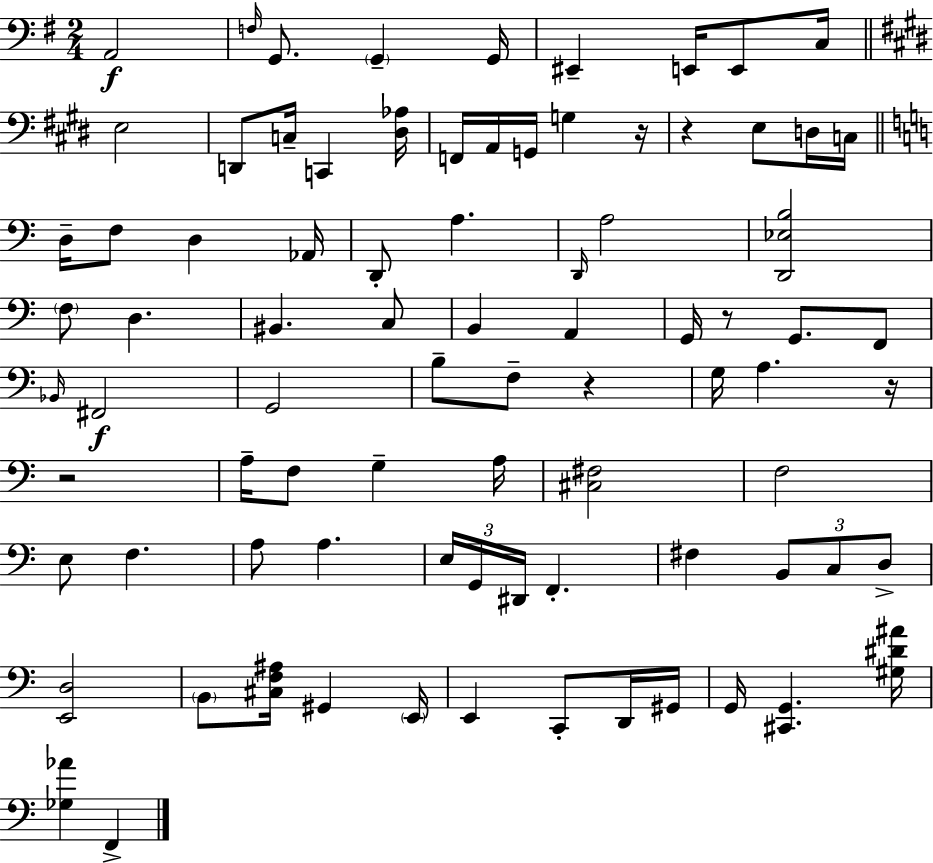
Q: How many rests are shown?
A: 6